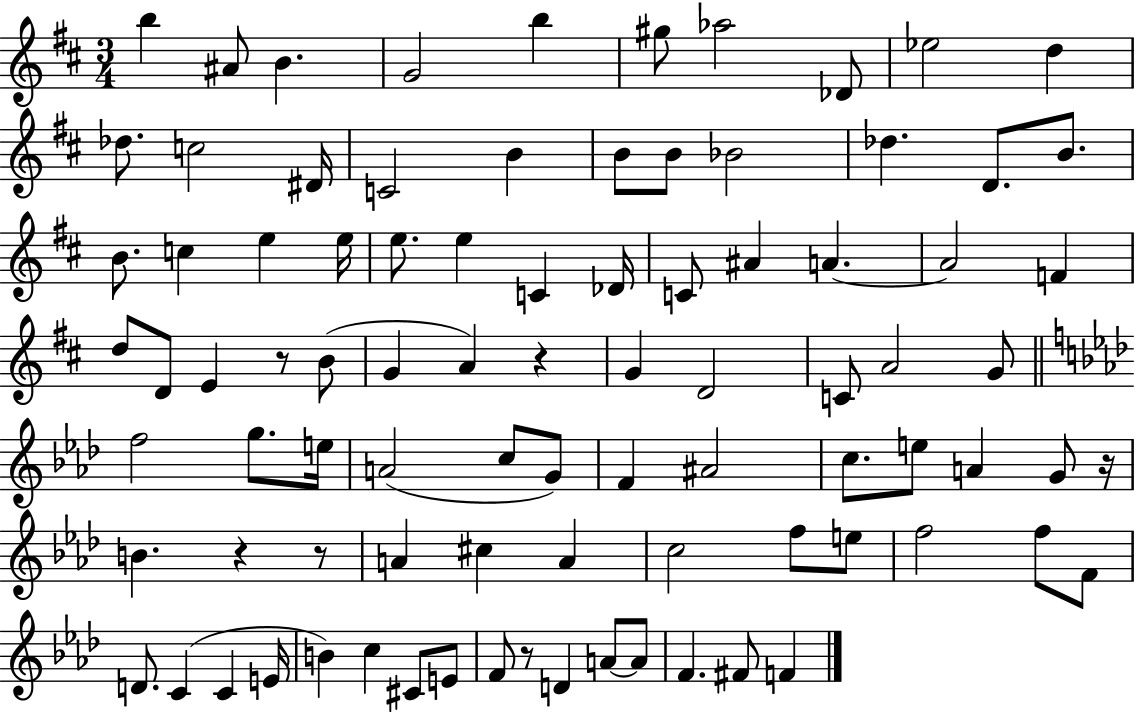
B5/q A#4/e B4/q. G4/h B5/q G#5/e Ab5/h Db4/e Eb5/h D5/q Db5/e. C5/h D#4/s C4/h B4/q B4/e B4/e Bb4/h Db5/q. D4/e. B4/e. B4/e. C5/q E5/q E5/s E5/e. E5/q C4/q Db4/s C4/e A#4/q A4/q. A4/h F4/q D5/e D4/e E4/q R/e B4/e G4/q A4/q R/q G4/q D4/h C4/e A4/h G4/e F5/h G5/e. E5/s A4/h C5/e G4/e F4/q A#4/h C5/e. E5/e A4/q G4/e R/s B4/q. R/q R/e A4/q C#5/q A4/q C5/h F5/e E5/e F5/h F5/e F4/e D4/e. C4/q C4/q E4/s B4/q C5/q C#4/e E4/e F4/e R/e D4/q A4/e A4/e F4/q. F#4/e F4/q